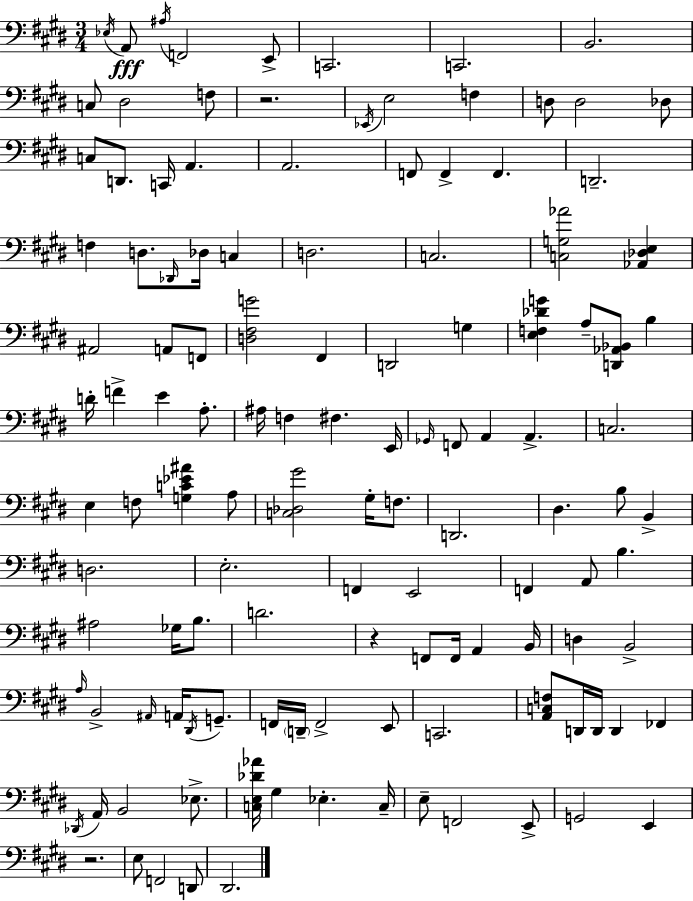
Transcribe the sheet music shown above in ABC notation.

X:1
T:
M:3/4
L:1/8
K:E clef=bass
{/_E,/2} !fff!A,, {/^A,/2} =F,,4 !accent!=E,, | =C,,6 | =C,,6 | B,,6 |
=C, D,4 =F, | z6 | {/_E,,/2} =E,4 =F,2 | =D, =D,4 _D, |
=C, =D,,3/2 =C,,/2 A,,3 | A,,6 | =F,, !accent!=F,,2 =F,,3 | !tenuto!=D,,6 |
=F,2 =D,3/2 {_D,,/2} _D,/2 =C,2 | =D,6 | =C,6 | [=C,=G,_A]4 [_A,,_D,E,]2 |
^A,,4 =A,, =F,, | [=D,F,=G]4 F,,2 | =D,,4 =G,2 | [E,=F,_D=G]2 !tenuto!A, [=D,,_A,,_B,,] =B,2 |
.=D/2 !accent!=F2 E2 .A,3/2 | ^A,/2 =F,2 ^F,3 E,,/2 | {_G,,/2} =F,, A,,2 !accent!A,,3 | =C,6 |
E,2 =F, [=G,=C_E^A]2 =A, | [=C,_D,G]4 .G,/2 =F,3/2 | =D,,6 | D,3 B, !accent!B,,2 |
=D,6 | .E,6 | =F,,2 E,,4 | =F,,2 A,, B,3 |
^A,4 _G,/2 B,3/2 | =D6 | z2 =F,, =F,,/2 A,,2 B,,/2 | =D,2 !accent!B,,4 |
{A,/2} !accent!B,,4 {^A,,/2} =A,,/2 {/D,,/2} !tenuto!=G,,3/2 | =F,,/2 !tenuto!=D,,/2 !accent!=F,,4 E,, | =C,,6 | [A,,=C,=F,] =D,,/2 =D,,/2 =D,,2 _F,,2 |
{/_D,,/2} A,,/2 B,,4 !accent!_E,3/2 | [=C,E,_D_A]/2 G,2 ._E,3 !tenuto!=C,/2 | !tenuto!E, =F,,4 !accent!E,, | =G,,4 E,,2 |
z6 | E, =F,,4 =D,, | D,,6 |]